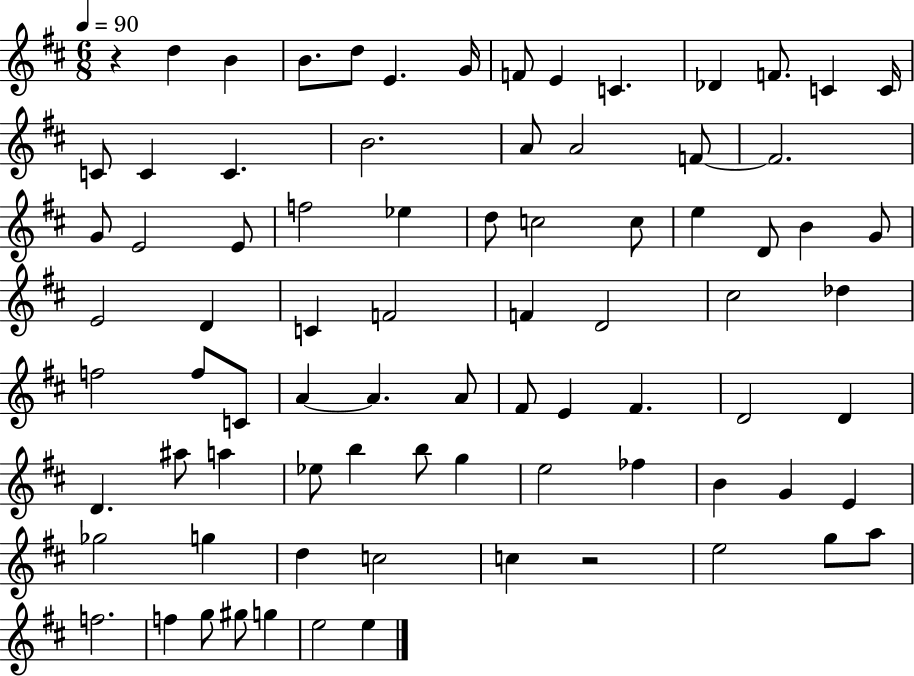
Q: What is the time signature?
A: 6/8